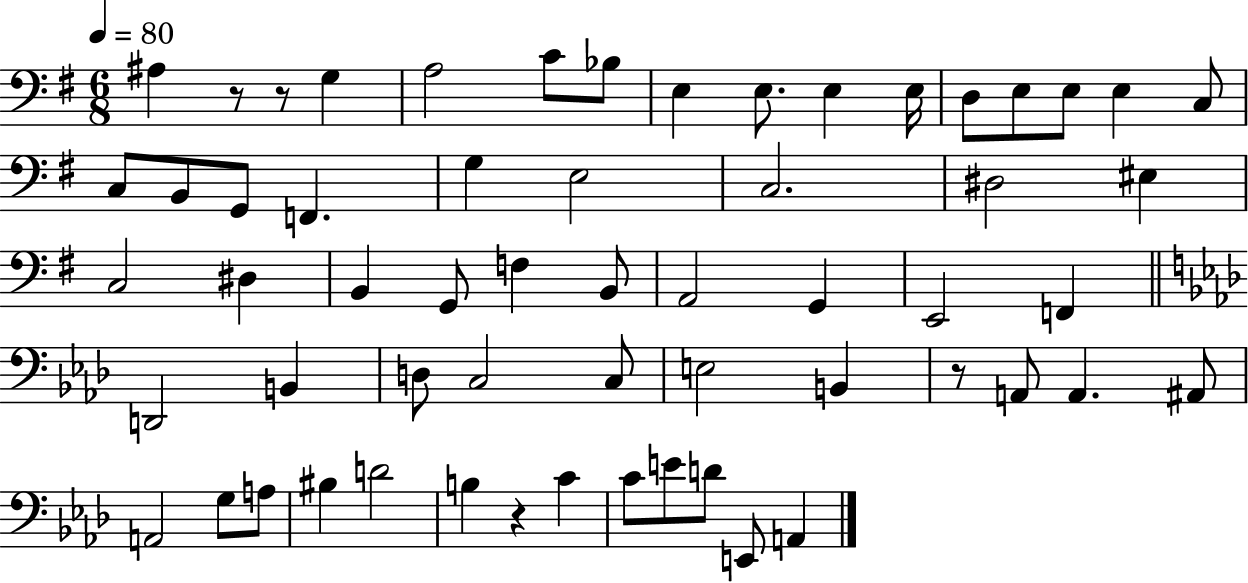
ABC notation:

X:1
T:
M:6/8
L:1/8
Q:1/4=80
K:G clef=bass
^A,2 z z G,2 | A,4 C _B, | E,2 E,3/2 E,2 E,/2 | D, E, E, E,2 C, |
C, B,, G,, =F,,3 | G,2 E,4 | C,6 | ^D,4 ^E,2 |
C,4 ^D,2 | B,,2 G,, =F,2 B,, | A,,4 G,,2 | E,,4 =F,,2 ||
K:Fm clef=bass
=D,,4 =B,,2 | =D, C,4 C, | =E,4 =B,,2 | z =A,, =A,,3 ^A,, |
=A,,4 G, =A, | ^B,2 =D4 | =B,2 z2 C2 | C =E =D =E,, =A,,2 |]